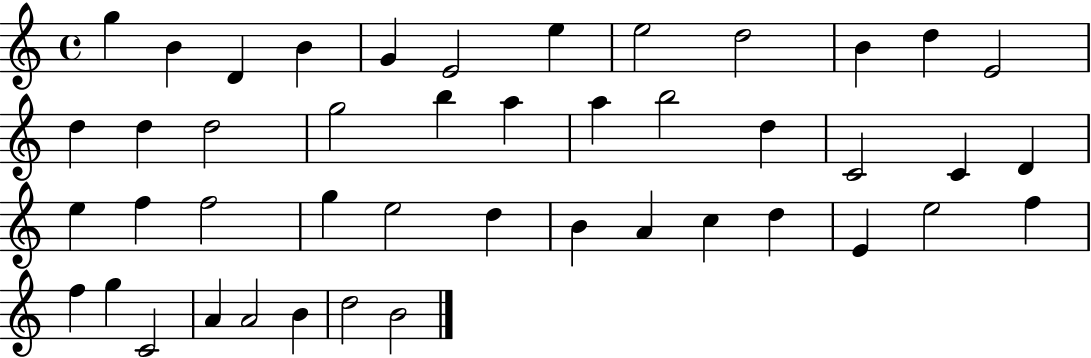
G5/q B4/q D4/q B4/q G4/q E4/h E5/q E5/h D5/h B4/q D5/q E4/h D5/q D5/q D5/h G5/h B5/q A5/q A5/q B5/h D5/q C4/h C4/q D4/q E5/q F5/q F5/h G5/q E5/h D5/q B4/q A4/q C5/q D5/q E4/q E5/h F5/q F5/q G5/q C4/h A4/q A4/h B4/q D5/h B4/h